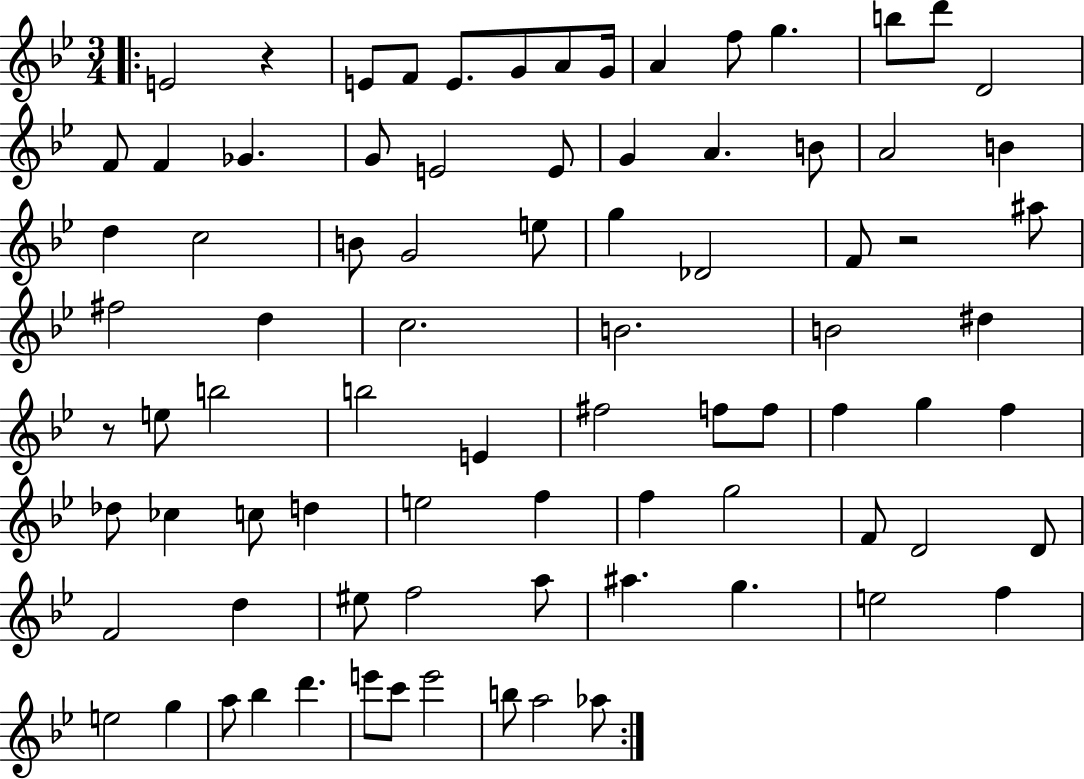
X:1
T:
M:3/4
L:1/8
K:Bb
|: =E4 z2 | =E F =E3/2 G A G/2 | A2 f g3 | =b d' D4 |
F F2 _G3 | G =E4 =E | G2 A3 =B | A4 =B2 |
d2 c4 | =B G4 =e | g2 _D4 | F z4 ^a |
^f4 d2 | c6 | =B6 | =B4 ^d2 |
z =e =b4 | =b4 =E2 | ^f4 =f =f | f2 g2 f2 |
_d _c2 =c =d2 | =e4 f2 | f2 g4 | F D4 D |
F4 d2 | ^e f4 a | ^a3 g3 | =e4 f2 |
=e4 g2 | a b2 d'3 | =e' c' =e'4 | =b a4 _a :|